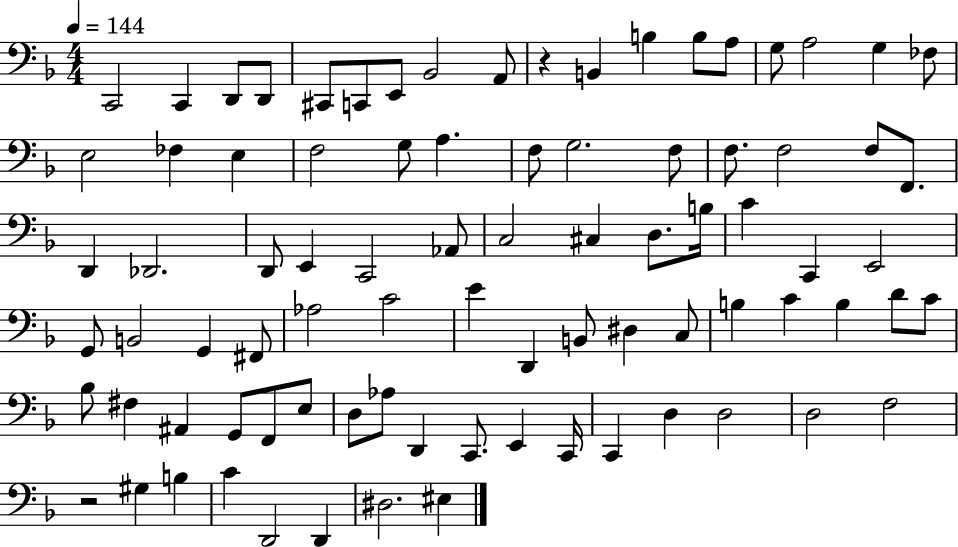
X:1
T:
M:4/4
L:1/8
Q:1/4=144
K:F clef=bass
C,,4 C,,2 D,, D,, | ^C,, =C,, E,, B,,4 A,, | z2 =B,,2 =B,2 =B, A, | G, A,4 G,2 _F, |
E,4 _F,2 E,2 | F,4 G, A,3 | F, G,6 F, | F,3/2 F,4 F, F,,3/2 |
D,,2 _D,,6 | D,, E,,2 C,,4 _A,, | C,4 ^C,2 D,3/2 =B,/2 | C2 C,,2 E,,4 |
G,, =B,,4 G,,2 ^F,, | _A,4 C4 | E2 D,,2 =B,, ^D,2 C, | =B,2 C2 =B,2 D C |
B, ^F,2 ^A,,2 G,, =F,, E, | D, _A, D,,2 C,,3/2 E,,2 C,,/2 | C,,2 D,2 D,4 | D,4 F,4 |
z4 ^G,2 =B,2 | C2 D,,4 D,,2 | ^D,6 ^E,2 |]